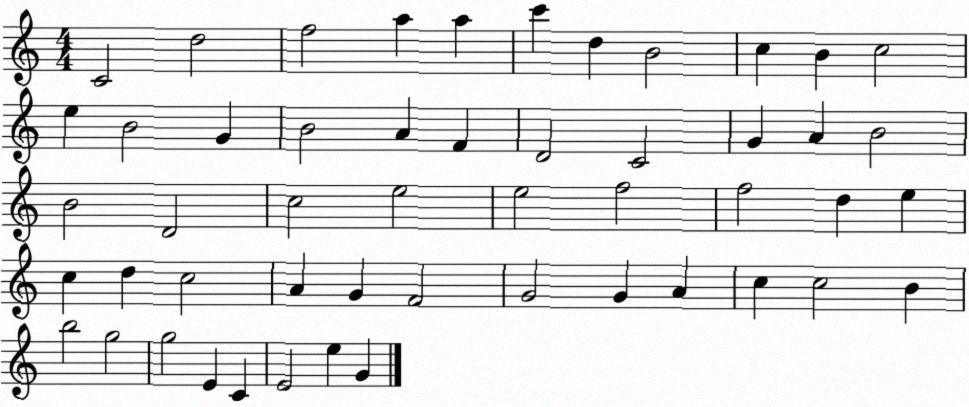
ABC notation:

X:1
T:
M:4/4
L:1/8
K:C
C4 d4 | f4 a2 a2 | c'2 d2 B4 | c2 B2 c4 |
e2 B4 G2 | B4 A2 F2 | D4 C4 | G2 A2 B4 |
B4 D4 | c4 e4 | e4 f4 | f4 d2 e2 |
c2 d2 c4 | A2 G2 F4 | G4 G2 A2 | c2 c4 B2 |
b4 g4 | g4 E2 C2 | E4 e2 G2 |]